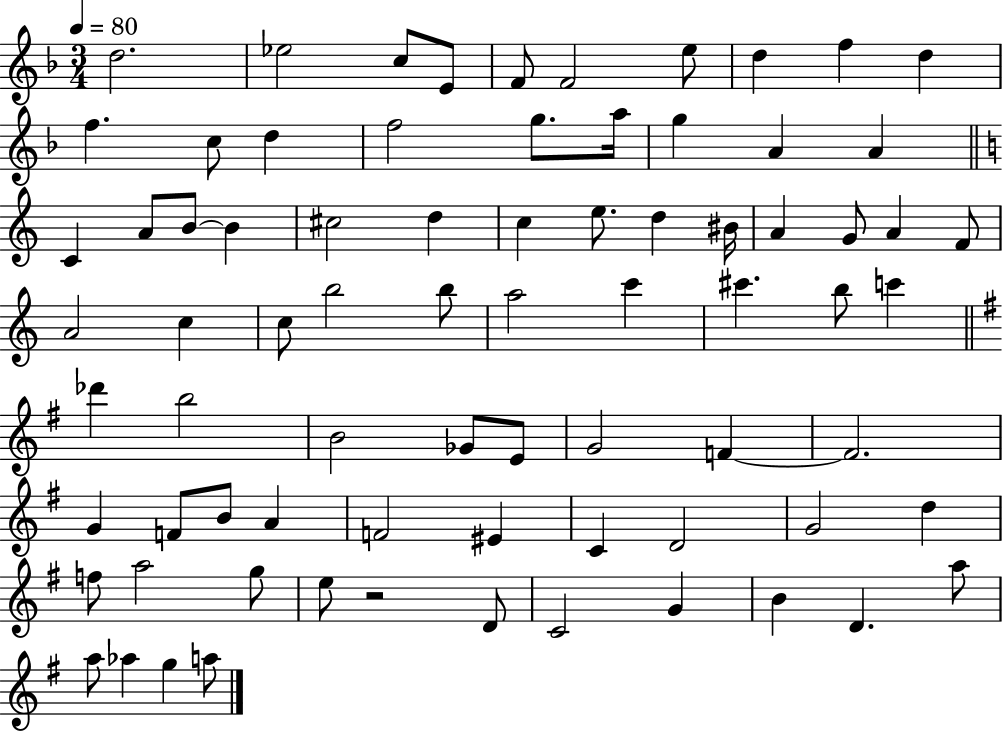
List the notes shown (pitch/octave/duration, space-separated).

D5/h. Eb5/h C5/e E4/e F4/e F4/h E5/e D5/q F5/q D5/q F5/q. C5/e D5/q F5/h G5/e. A5/s G5/q A4/q A4/q C4/q A4/e B4/e B4/q C#5/h D5/q C5/q E5/e. D5/q B#4/s A4/q G4/e A4/q F4/e A4/h C5/q C5/e B5/h B5/e A5/h C6/q C#6/q. B5/e C6/q Db6/q B5/h B4/h Gb4/e E4/e G4/h F4/q F4/h. G4/q F4/e B4/e A4/q F4/h E#4/q C4/q D4/h G4/h D5/q F5/e A5/h G5/e E5/e R/h D4/e C4/h G4/q B4/q D4/q. A5/e A5/e Ab5/q G5/q A5/e